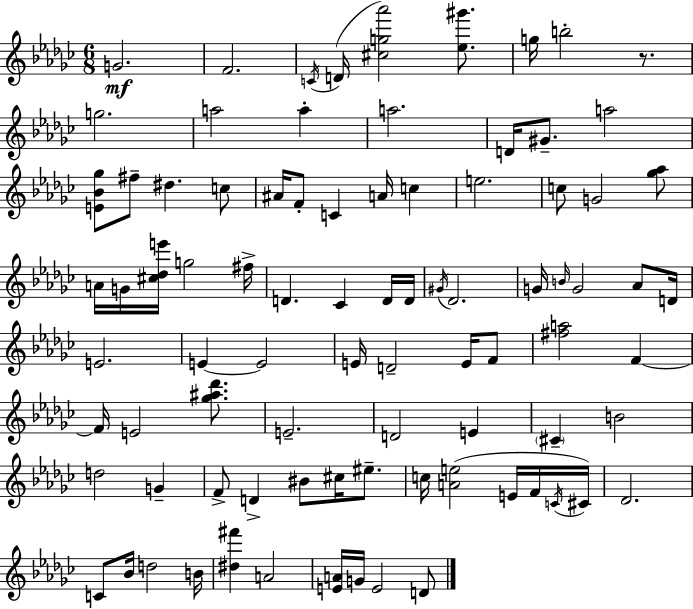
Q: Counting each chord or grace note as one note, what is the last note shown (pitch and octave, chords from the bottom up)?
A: D4